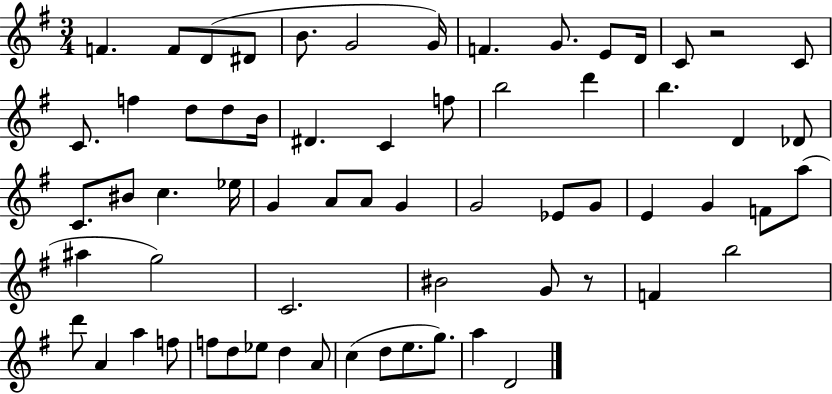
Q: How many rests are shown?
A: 2